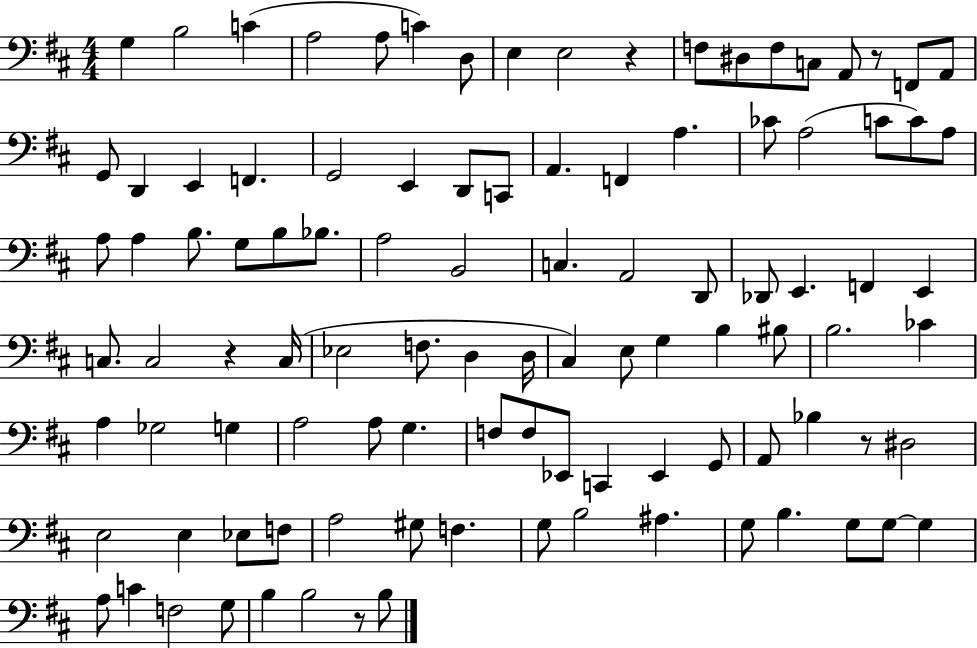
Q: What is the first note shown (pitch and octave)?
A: G3